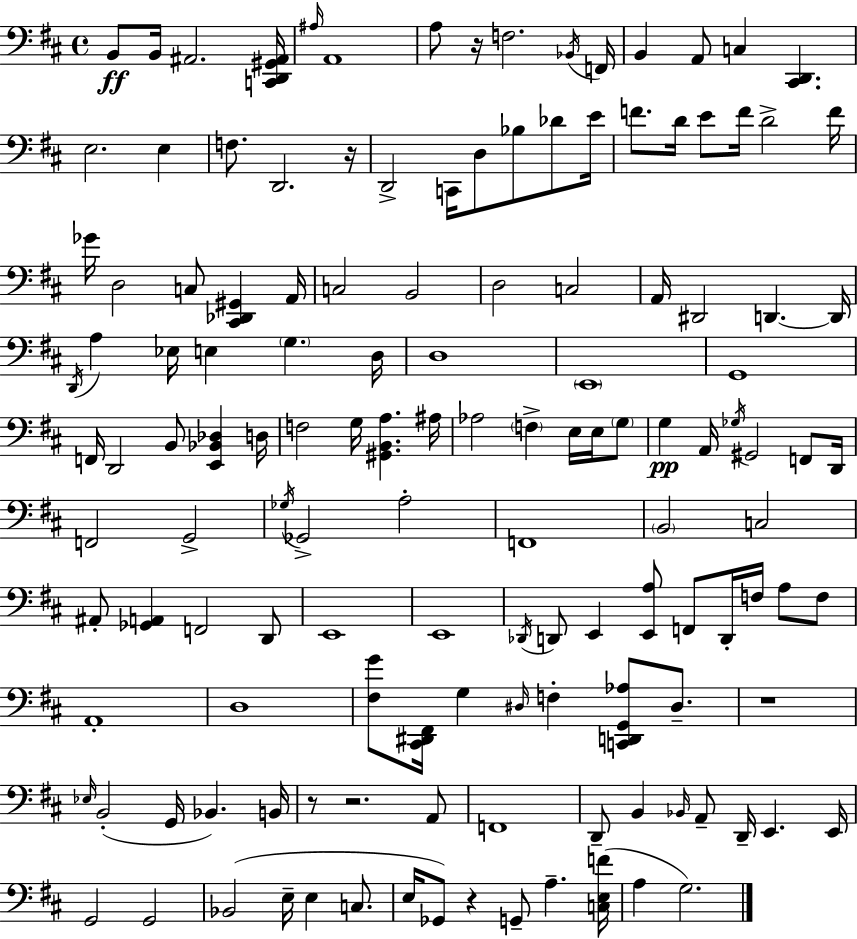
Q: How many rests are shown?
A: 6